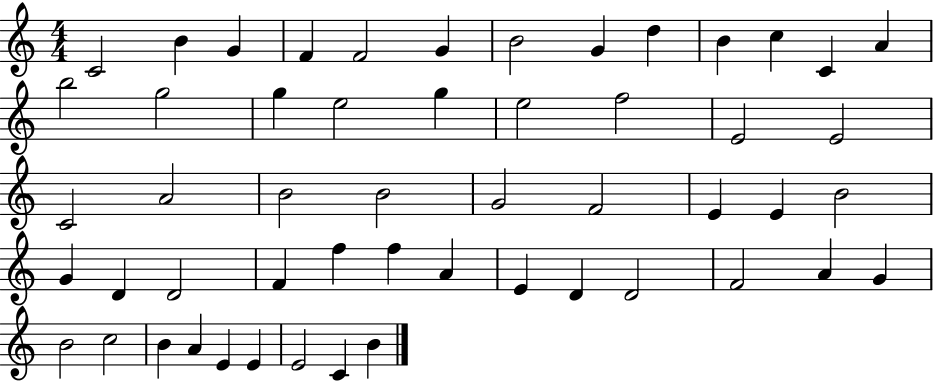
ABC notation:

X:1
T:
M:4/4
L:1/8
K:C
C4 B2 G2 | F2 F4 G2 | B4 G2 d2 | B2 c2 C2 A2 |
b4 g4 | g2 e4 g2 | e4 f4 | E4 E4 |
C4 A4 | B4 B4 | G4 F4 | E2 E2 B4 |
G2 D2 D4 | F2 f2 f2 A2 | E2 D2 D4 | F4 A2 G2 |
B4 c4 | B2 A2 E2 E2 | E4 C2 B2 |]